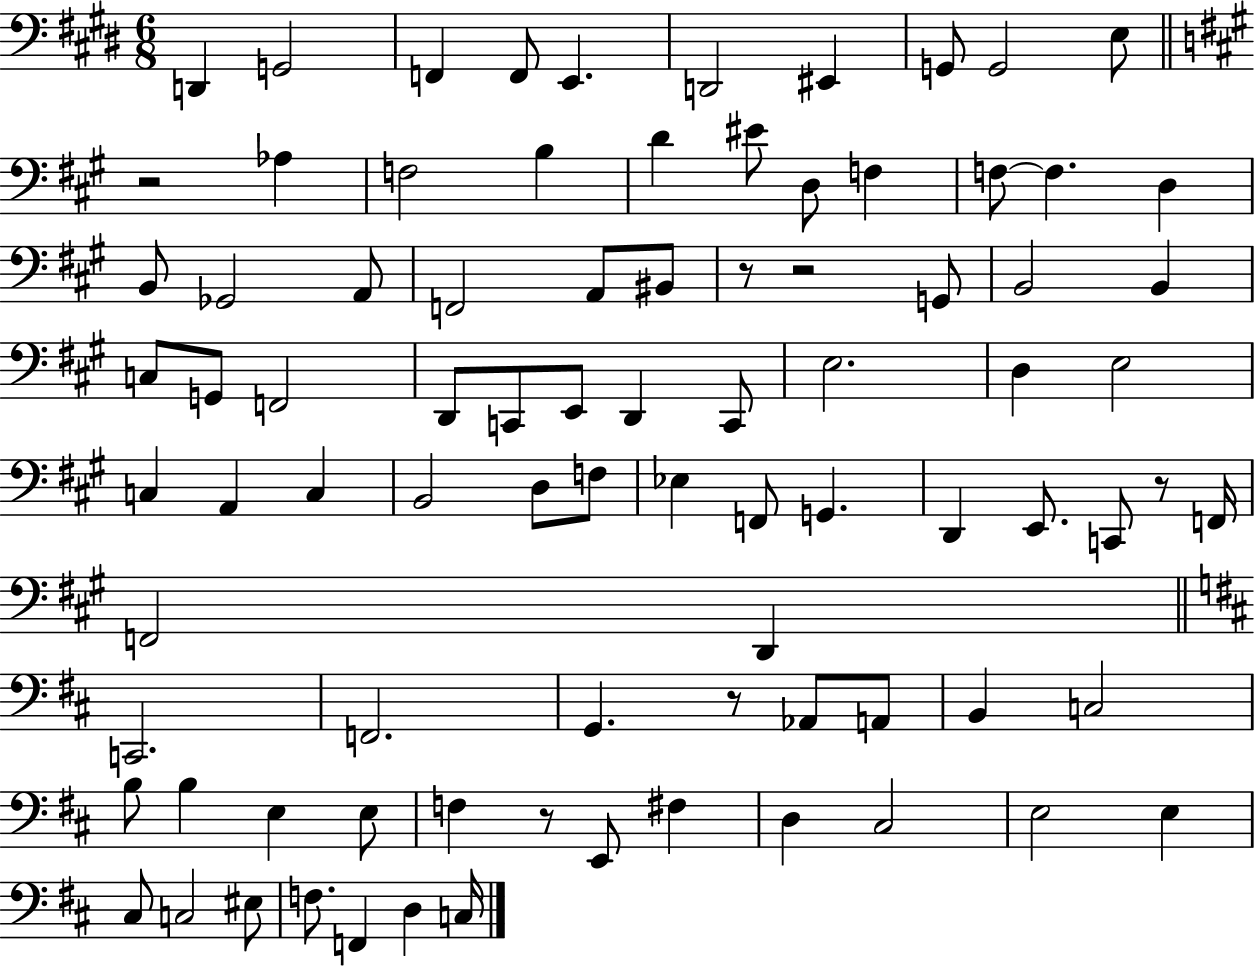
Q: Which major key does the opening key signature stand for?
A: E major